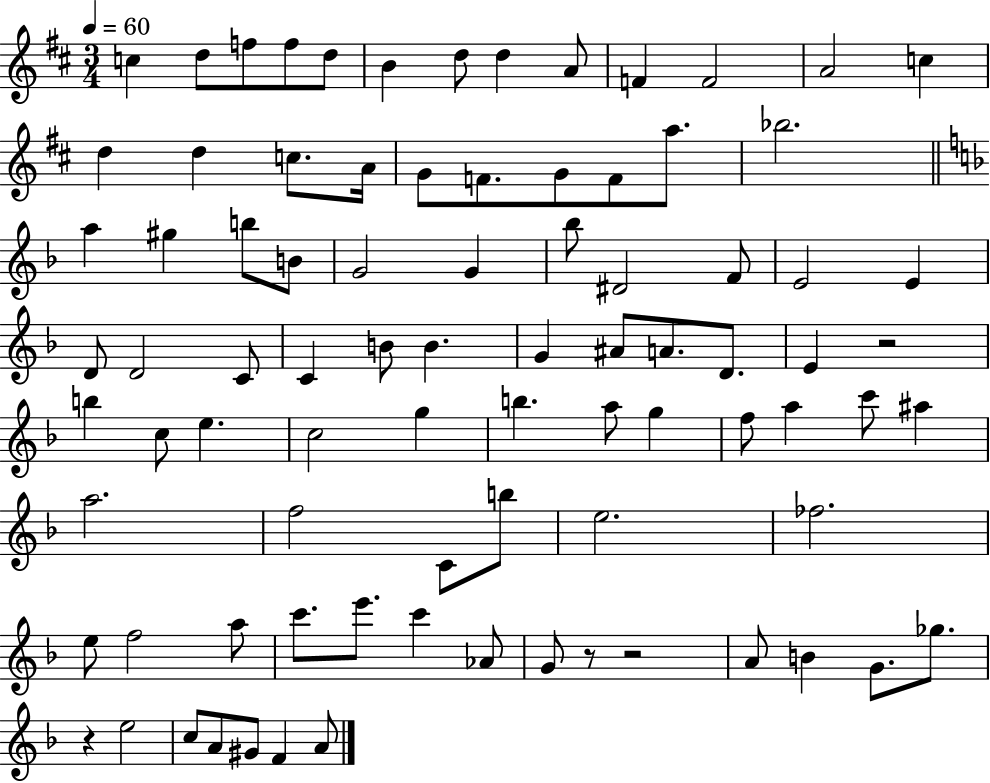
X:1
T:
M:3/4
L:1/8
Q:1/4=60
K:D
=c2 d =f =f d | B2 d d2 A | =F2 =F4 | A4 =c2 |
d2 d2 =c3/2 A/2 | G =F3/2 G =F a3/2 | _b6 ||
K:F
a2 ^g2 =b =B | G4 G2 | b ^D4 F | E4 E2 |
D D4 C | C2 =B =B3 | G2 ^A =A3/2 D3/2 | E2 z4 |
=b2 c e3 | c4 g2 | =b3 a g2 | f a2 c' ^a2 |
a6 | f4 C =b | e6 | _f6 |
e f4 a | c'3/2 e'3/2 c'2 _A | G z z4 | A =B2 G3/2 _g3/2 |
z2 e4 | c A ^G F2 A |]